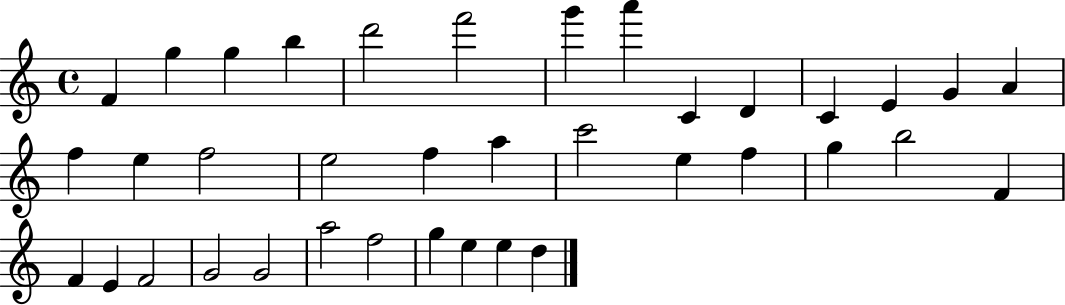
X:1
T:
M:C
L:1/8
K:C
F2 g2 g2 b2 | d'4 f'4 | g'2 a'2 C2 D2 | C2 E2 G2 A2 |
f2 e2 f4 | e4 f2 a2 | c'4 e2 f2 | g2 b4 F2 |
F2 E2 F4 | G4 G4 | a4 f4 | g2 e2 e2 d2 |]